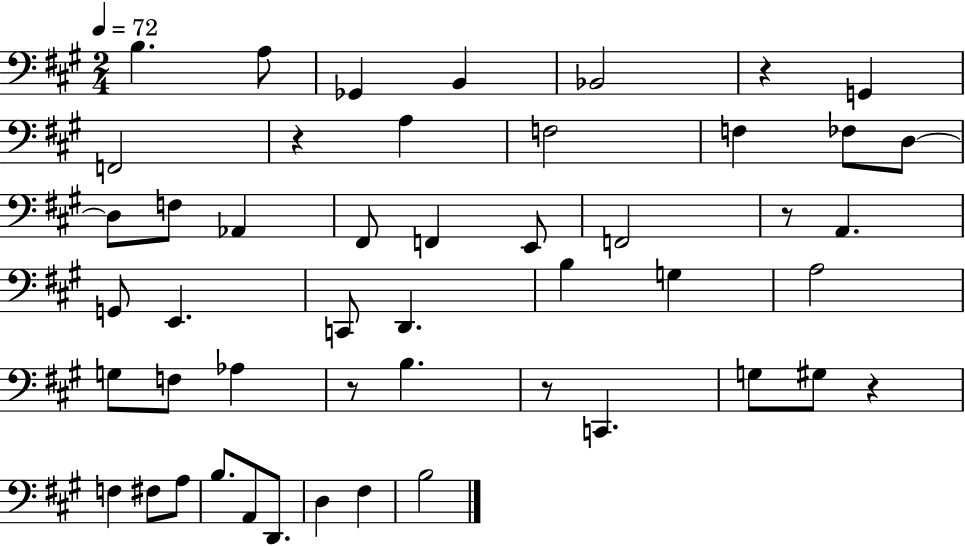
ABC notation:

X:1
T:
M:2/4
L:1/8
Q:1/4=72
K:A clef=bass
B,3 A, | _G,,2 B,,2 | _B,,4 | z2 =G,,2 |
=F,,4 | z2 A,2 | =F,4 | =F,2 _F, D,- |
D, =F, _A,,2 | F,, =F,,2 E,, | =F,,4 | z A,,3 |
=G,, E,,3 | =C,, D,,3 | B,2 =G,2 | A,4 |
=G, =F, _A,2 | z B,3 | z =C,,3 | =G, ^G, z2 |
=F,2 ^F, A, | B,3/2 A,, D,,3/2 | D,2 F,2 | B,4 |]